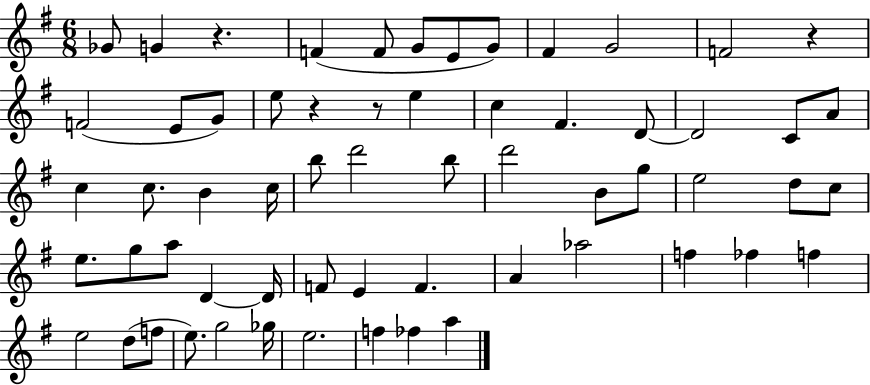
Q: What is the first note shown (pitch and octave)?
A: Gb4